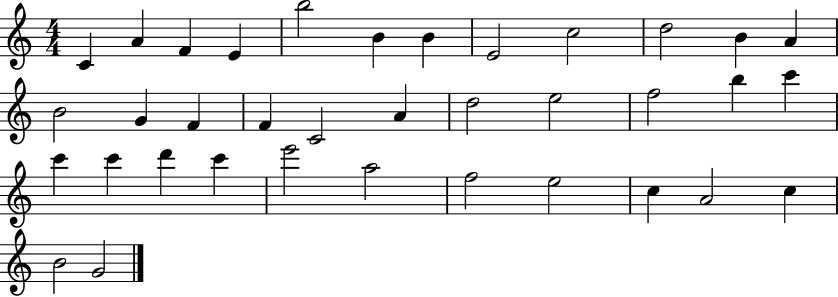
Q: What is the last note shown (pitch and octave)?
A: G4